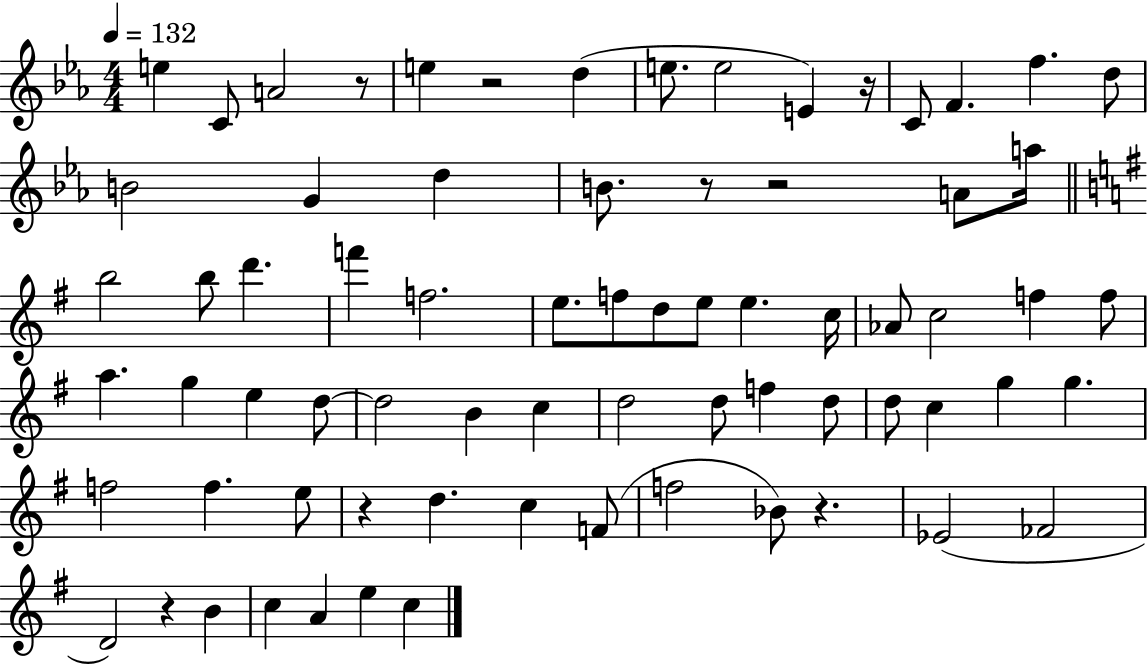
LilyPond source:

{
  \clef treble
  \numericTimeSignature
  \time 4/4
  \key ees \major
  \tempo 4 = 132
  e''4 c'8 a'2 r8 | e''4 r2 d''4( | e''8. e''2 e'4) r16 | c'8 f'4. f''4. d''8 | \break b'2 g'4 d''4 | b'8. r8 r2 a'8 a''16 | \bar "||" \break \key e \minor b''2 b''8 d'''4. | f'''4 f''2. | e''8. f''8 d''8 e''8 e''4. c''16 | aes'8 c''2 f''4 f''8 | \break a''4. g''4 e''4 d''8~ | d''2 b'4 c''4 | d''2 d''8 f''4 d''8 | d''8 c''4 g''4 g''4. | \break f''2 f''4. e''8 | r4 d''4. c''4 f'8( | f''2 bes'8) r4. | ees'2( fes'2 | \break d'2) r4 b'4 | c''4 a'4 e''4 c''4 | \bar "|."
}